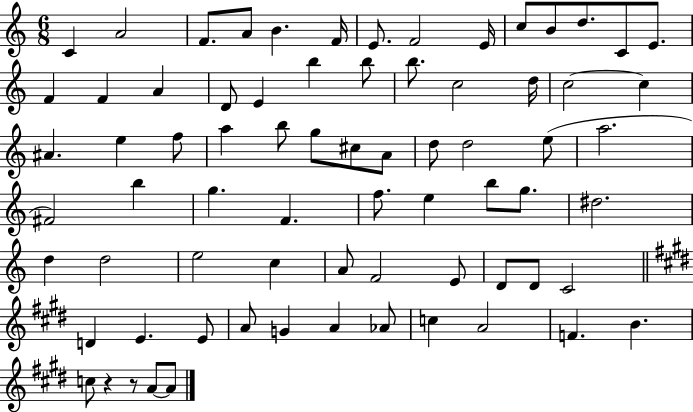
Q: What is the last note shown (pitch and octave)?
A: A4